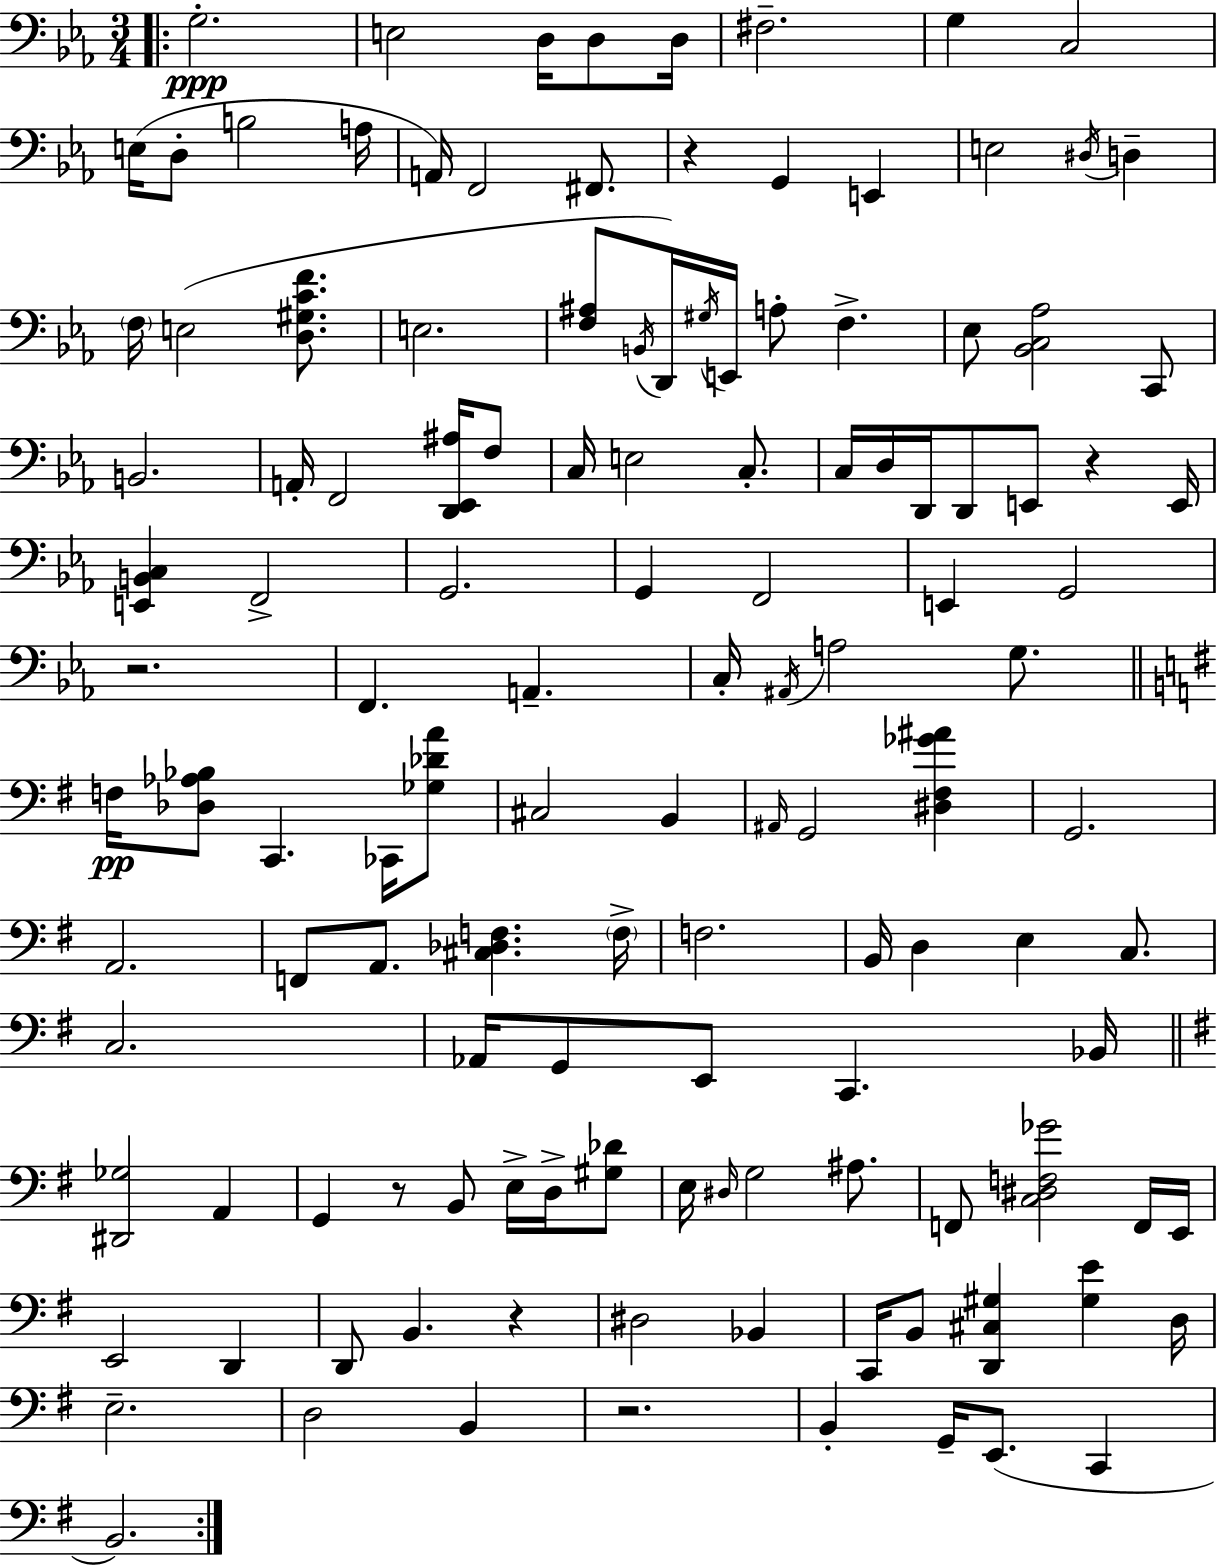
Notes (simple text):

G3/h. E3/h D3/s D3/e D3/s F#3/h. G3/q C3/h E3/s D3/e B3/h A3/s A2/s F2/h F#2/e. R/q G2/q E2/q E3/h {D#3/s} D3/q F3/s E3/h [D3,G#3,C4,F4]/e. E3/h. [F3,A#3]/e {B2/s} D2/s {G#3/s} E2/s A3/e F3/q. Eb3/e [Bb2,C3,Ab3]/h C2/e B2/h. A2/s F2/h [D2,Eb2,A#3]/s F3/e C3/s E3/h C3/e. C3/s D3/s D2/s D2/e E2/e R/q E2/s [E2,B2,C3]/q F2/h G2/h. G2/q F2/h E2/q G2/h R/h. F2/q. A2/q. C3/s {A#2/s} A3/h G3/e. F3/s [Db3,Ab3,Bb3]/e C2/q. Cb2/s [Gb3,Db4,A4]/e C#3/h B2/q {A#2/s} G2/h [D#3,F#3,Gb4,A#4]/q G2/h. A2/h. F2/e A2/e. [C#3,Db3,F3]/q. F3/s F3/h. B2/s D3/q E3/q C3/e. C3/h. Ab2/s G2/e E2/e C2/q. Bb2/s [D#2,Gb3]/h A2/q G2/q R/e B2/e E3/s D3/s [G#3,Db4]/e E3/s {D#3/s} G3/h A#3/e. F2/e [C3,D#3,F3,Gb4]/h F2/s E2/s E2/h D2/q D2/e B2/q. R/q D#3/h Bb2/q C2/s B2/e [D2,C#3,G#3]/q [G#3,E4]/q D3/s E3/h. D3/h B2/q R/h. B2/q G2/s E2/e. C2/q B2/h.